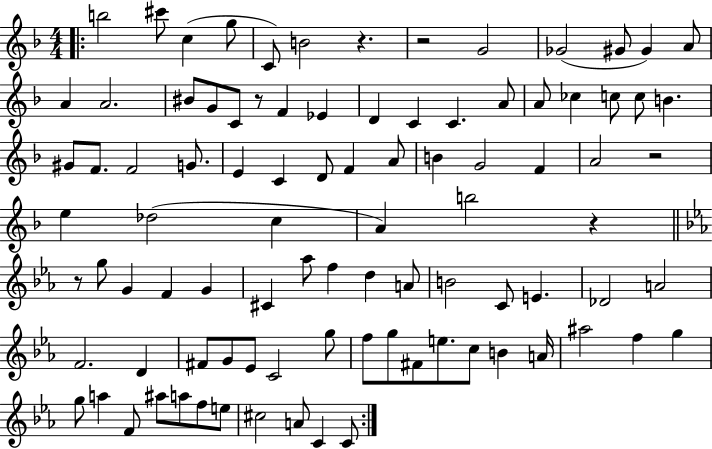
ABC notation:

X:1
T:
M:4/4
L:1/8
K:F
|: =b4 ^c' (=c2 g | C) =B4 z3 | z4 G4 | (_G4 ^G ^G2) A |
A2 A6 | ^B G C z F2 _E2 | D2 C2 C3 A | A _c2 =c =c =B3 |
^G F3/2 F4 =G3/2 | E2 C2 D F2 A | =B2 G4 F2 | A4 z4 |
e2 (_d4 c2 | A2) =b4 z2 ||
K:Eb
z g G2 F2 G2 | ^C2 a f2 d2 =A | =B4 C =E3 | _D4 =A4 |
F6 D2 | ^F G E C4 g | f g ^F =e3/2 c =B2 =A/2 | ^a4 f2 g2 |
g =a2 F ^a =a f =e | ^c4 =A =C2 =C :|